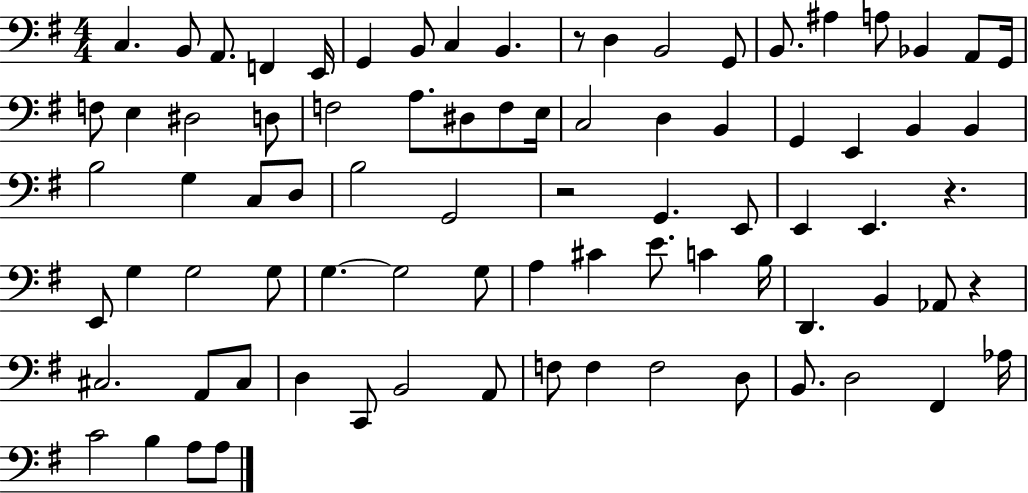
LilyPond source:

{
  \clef bass
  \numericTimeSignature
  \time 4/4
  \key g \major
  c4. b,8 a,8. f,4 e,16 | g,4 b,8 c4 b,4. | r8 d4 b,2 g,8 | b,8. ais4 a8 bes,4 a,8 g,16 | \break f8 e4 dis2 d8 | f2 a8. dis8 f8 e16 | c2 d4 b,4 | g,4 e,4 b,4 b,4 | \break b2 g4 c8 d8 | b2 g,2 | r2 g,4. e,8 | e,4 e,4. r4. | \break e,8 g4 g2 g8 | g4.~ g2 g8 | a4 cis'4 e'8. c'4 b16 | d,4. b,4 aes,8 r4 | \break cis2. a,8 cis8 | d4 c,8 b,2 a,8 | f8 f4 f2 d8 | b,8. d2 fis,4 aes16 | \break c'2 b4 a8 a8 | \bar "|."
}